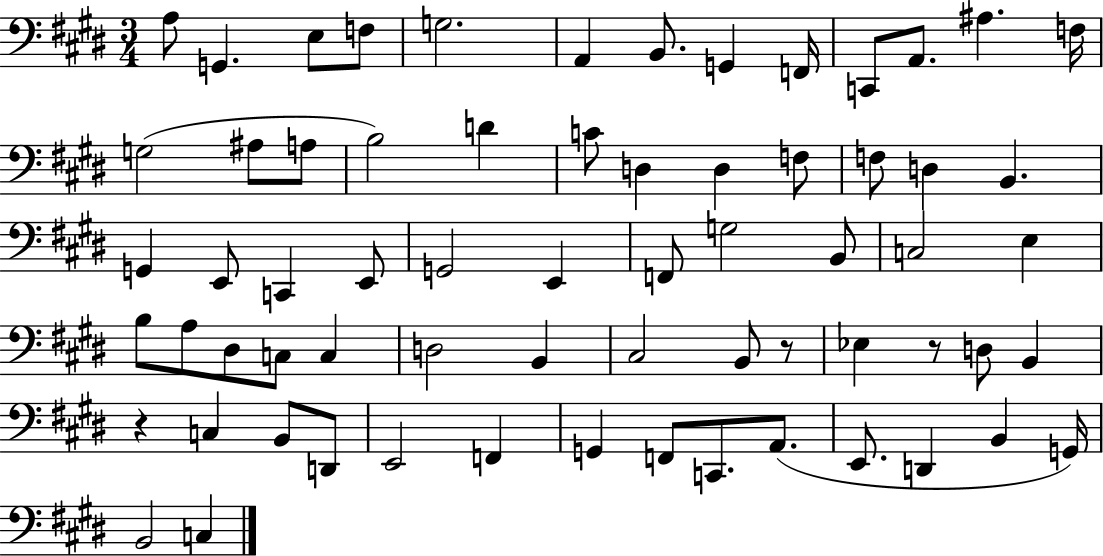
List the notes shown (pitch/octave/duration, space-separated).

A3/e G2/q. E3/e F3/e G3/h. A2/q B2/e. G2/q F2/s C2/e A2/e. A#3/q. F3/s G3/h A#3/e A3/e B3/h D4/q C4/e D3/q D3/q F3/e F3/e D3/q B2/q. G2/q E2/e C2/q E2/e G2/h E2/q F2/e G3/h B2/e C3/h E3/q B3/e A3/e D#3/e C3/e C3/q D3/h B2/q C#3/h B2/e R/e Eb3/q R/e D3/e B2/q R/q C3/q B2/e D2/e E2/h F2/q G2/q F2/e C2/e. A2/e. E2/e. D2/q B2/q G2/s B2/h C3/q